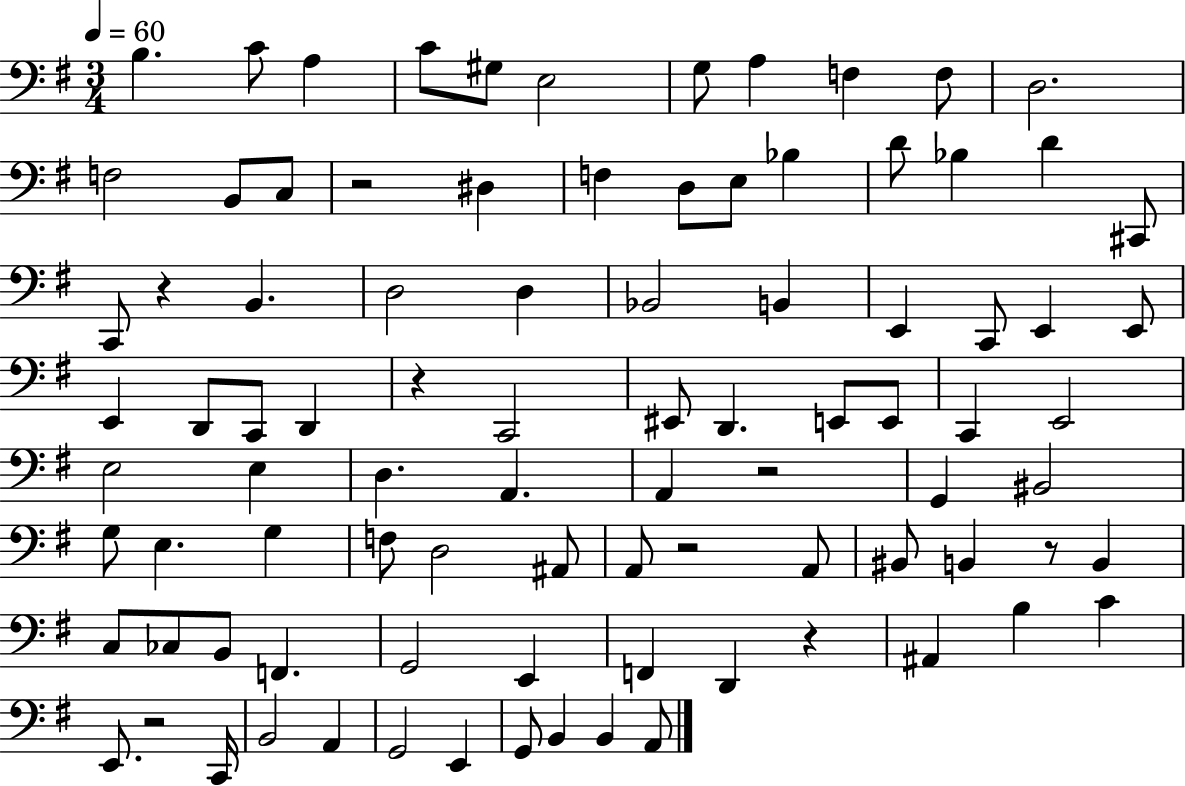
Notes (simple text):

B3/q. C4/e A3/q C4/e G#3/e E3/h G3/e A3/q F3/q F3/e D3/h. F3/h B2/e C3/e R/h D#3/q F3/q D3/e E3/e Bb3/q D4/e Bb3/q D4/q C#2/e C2/e R/q B2/q. D3/h D3/q Bb2/h B2/q E2/q C2/e E2/q E2/e E2/q D2/e C2/e D2/q R/q C2/h E#2/e D2/q. E2/e E2/e C2/q E2/h E3/h E3/q D3/q. A2/q. A2/q R/h G2/q B#2/h G3/e E3/q. G3/q F3/e D3/h A#2/e A2/e R/h A2/e B#2/e B2/q R/e B2/q C3/e Cb3/e B2/e F2/q. G2/h E2/q F2/q D2/q R/q A#2/q B3/q C4/q E2/e. R/h C2/s B2/h A2/q G2/h E2/q G2/e B2/q B2/q A2/e